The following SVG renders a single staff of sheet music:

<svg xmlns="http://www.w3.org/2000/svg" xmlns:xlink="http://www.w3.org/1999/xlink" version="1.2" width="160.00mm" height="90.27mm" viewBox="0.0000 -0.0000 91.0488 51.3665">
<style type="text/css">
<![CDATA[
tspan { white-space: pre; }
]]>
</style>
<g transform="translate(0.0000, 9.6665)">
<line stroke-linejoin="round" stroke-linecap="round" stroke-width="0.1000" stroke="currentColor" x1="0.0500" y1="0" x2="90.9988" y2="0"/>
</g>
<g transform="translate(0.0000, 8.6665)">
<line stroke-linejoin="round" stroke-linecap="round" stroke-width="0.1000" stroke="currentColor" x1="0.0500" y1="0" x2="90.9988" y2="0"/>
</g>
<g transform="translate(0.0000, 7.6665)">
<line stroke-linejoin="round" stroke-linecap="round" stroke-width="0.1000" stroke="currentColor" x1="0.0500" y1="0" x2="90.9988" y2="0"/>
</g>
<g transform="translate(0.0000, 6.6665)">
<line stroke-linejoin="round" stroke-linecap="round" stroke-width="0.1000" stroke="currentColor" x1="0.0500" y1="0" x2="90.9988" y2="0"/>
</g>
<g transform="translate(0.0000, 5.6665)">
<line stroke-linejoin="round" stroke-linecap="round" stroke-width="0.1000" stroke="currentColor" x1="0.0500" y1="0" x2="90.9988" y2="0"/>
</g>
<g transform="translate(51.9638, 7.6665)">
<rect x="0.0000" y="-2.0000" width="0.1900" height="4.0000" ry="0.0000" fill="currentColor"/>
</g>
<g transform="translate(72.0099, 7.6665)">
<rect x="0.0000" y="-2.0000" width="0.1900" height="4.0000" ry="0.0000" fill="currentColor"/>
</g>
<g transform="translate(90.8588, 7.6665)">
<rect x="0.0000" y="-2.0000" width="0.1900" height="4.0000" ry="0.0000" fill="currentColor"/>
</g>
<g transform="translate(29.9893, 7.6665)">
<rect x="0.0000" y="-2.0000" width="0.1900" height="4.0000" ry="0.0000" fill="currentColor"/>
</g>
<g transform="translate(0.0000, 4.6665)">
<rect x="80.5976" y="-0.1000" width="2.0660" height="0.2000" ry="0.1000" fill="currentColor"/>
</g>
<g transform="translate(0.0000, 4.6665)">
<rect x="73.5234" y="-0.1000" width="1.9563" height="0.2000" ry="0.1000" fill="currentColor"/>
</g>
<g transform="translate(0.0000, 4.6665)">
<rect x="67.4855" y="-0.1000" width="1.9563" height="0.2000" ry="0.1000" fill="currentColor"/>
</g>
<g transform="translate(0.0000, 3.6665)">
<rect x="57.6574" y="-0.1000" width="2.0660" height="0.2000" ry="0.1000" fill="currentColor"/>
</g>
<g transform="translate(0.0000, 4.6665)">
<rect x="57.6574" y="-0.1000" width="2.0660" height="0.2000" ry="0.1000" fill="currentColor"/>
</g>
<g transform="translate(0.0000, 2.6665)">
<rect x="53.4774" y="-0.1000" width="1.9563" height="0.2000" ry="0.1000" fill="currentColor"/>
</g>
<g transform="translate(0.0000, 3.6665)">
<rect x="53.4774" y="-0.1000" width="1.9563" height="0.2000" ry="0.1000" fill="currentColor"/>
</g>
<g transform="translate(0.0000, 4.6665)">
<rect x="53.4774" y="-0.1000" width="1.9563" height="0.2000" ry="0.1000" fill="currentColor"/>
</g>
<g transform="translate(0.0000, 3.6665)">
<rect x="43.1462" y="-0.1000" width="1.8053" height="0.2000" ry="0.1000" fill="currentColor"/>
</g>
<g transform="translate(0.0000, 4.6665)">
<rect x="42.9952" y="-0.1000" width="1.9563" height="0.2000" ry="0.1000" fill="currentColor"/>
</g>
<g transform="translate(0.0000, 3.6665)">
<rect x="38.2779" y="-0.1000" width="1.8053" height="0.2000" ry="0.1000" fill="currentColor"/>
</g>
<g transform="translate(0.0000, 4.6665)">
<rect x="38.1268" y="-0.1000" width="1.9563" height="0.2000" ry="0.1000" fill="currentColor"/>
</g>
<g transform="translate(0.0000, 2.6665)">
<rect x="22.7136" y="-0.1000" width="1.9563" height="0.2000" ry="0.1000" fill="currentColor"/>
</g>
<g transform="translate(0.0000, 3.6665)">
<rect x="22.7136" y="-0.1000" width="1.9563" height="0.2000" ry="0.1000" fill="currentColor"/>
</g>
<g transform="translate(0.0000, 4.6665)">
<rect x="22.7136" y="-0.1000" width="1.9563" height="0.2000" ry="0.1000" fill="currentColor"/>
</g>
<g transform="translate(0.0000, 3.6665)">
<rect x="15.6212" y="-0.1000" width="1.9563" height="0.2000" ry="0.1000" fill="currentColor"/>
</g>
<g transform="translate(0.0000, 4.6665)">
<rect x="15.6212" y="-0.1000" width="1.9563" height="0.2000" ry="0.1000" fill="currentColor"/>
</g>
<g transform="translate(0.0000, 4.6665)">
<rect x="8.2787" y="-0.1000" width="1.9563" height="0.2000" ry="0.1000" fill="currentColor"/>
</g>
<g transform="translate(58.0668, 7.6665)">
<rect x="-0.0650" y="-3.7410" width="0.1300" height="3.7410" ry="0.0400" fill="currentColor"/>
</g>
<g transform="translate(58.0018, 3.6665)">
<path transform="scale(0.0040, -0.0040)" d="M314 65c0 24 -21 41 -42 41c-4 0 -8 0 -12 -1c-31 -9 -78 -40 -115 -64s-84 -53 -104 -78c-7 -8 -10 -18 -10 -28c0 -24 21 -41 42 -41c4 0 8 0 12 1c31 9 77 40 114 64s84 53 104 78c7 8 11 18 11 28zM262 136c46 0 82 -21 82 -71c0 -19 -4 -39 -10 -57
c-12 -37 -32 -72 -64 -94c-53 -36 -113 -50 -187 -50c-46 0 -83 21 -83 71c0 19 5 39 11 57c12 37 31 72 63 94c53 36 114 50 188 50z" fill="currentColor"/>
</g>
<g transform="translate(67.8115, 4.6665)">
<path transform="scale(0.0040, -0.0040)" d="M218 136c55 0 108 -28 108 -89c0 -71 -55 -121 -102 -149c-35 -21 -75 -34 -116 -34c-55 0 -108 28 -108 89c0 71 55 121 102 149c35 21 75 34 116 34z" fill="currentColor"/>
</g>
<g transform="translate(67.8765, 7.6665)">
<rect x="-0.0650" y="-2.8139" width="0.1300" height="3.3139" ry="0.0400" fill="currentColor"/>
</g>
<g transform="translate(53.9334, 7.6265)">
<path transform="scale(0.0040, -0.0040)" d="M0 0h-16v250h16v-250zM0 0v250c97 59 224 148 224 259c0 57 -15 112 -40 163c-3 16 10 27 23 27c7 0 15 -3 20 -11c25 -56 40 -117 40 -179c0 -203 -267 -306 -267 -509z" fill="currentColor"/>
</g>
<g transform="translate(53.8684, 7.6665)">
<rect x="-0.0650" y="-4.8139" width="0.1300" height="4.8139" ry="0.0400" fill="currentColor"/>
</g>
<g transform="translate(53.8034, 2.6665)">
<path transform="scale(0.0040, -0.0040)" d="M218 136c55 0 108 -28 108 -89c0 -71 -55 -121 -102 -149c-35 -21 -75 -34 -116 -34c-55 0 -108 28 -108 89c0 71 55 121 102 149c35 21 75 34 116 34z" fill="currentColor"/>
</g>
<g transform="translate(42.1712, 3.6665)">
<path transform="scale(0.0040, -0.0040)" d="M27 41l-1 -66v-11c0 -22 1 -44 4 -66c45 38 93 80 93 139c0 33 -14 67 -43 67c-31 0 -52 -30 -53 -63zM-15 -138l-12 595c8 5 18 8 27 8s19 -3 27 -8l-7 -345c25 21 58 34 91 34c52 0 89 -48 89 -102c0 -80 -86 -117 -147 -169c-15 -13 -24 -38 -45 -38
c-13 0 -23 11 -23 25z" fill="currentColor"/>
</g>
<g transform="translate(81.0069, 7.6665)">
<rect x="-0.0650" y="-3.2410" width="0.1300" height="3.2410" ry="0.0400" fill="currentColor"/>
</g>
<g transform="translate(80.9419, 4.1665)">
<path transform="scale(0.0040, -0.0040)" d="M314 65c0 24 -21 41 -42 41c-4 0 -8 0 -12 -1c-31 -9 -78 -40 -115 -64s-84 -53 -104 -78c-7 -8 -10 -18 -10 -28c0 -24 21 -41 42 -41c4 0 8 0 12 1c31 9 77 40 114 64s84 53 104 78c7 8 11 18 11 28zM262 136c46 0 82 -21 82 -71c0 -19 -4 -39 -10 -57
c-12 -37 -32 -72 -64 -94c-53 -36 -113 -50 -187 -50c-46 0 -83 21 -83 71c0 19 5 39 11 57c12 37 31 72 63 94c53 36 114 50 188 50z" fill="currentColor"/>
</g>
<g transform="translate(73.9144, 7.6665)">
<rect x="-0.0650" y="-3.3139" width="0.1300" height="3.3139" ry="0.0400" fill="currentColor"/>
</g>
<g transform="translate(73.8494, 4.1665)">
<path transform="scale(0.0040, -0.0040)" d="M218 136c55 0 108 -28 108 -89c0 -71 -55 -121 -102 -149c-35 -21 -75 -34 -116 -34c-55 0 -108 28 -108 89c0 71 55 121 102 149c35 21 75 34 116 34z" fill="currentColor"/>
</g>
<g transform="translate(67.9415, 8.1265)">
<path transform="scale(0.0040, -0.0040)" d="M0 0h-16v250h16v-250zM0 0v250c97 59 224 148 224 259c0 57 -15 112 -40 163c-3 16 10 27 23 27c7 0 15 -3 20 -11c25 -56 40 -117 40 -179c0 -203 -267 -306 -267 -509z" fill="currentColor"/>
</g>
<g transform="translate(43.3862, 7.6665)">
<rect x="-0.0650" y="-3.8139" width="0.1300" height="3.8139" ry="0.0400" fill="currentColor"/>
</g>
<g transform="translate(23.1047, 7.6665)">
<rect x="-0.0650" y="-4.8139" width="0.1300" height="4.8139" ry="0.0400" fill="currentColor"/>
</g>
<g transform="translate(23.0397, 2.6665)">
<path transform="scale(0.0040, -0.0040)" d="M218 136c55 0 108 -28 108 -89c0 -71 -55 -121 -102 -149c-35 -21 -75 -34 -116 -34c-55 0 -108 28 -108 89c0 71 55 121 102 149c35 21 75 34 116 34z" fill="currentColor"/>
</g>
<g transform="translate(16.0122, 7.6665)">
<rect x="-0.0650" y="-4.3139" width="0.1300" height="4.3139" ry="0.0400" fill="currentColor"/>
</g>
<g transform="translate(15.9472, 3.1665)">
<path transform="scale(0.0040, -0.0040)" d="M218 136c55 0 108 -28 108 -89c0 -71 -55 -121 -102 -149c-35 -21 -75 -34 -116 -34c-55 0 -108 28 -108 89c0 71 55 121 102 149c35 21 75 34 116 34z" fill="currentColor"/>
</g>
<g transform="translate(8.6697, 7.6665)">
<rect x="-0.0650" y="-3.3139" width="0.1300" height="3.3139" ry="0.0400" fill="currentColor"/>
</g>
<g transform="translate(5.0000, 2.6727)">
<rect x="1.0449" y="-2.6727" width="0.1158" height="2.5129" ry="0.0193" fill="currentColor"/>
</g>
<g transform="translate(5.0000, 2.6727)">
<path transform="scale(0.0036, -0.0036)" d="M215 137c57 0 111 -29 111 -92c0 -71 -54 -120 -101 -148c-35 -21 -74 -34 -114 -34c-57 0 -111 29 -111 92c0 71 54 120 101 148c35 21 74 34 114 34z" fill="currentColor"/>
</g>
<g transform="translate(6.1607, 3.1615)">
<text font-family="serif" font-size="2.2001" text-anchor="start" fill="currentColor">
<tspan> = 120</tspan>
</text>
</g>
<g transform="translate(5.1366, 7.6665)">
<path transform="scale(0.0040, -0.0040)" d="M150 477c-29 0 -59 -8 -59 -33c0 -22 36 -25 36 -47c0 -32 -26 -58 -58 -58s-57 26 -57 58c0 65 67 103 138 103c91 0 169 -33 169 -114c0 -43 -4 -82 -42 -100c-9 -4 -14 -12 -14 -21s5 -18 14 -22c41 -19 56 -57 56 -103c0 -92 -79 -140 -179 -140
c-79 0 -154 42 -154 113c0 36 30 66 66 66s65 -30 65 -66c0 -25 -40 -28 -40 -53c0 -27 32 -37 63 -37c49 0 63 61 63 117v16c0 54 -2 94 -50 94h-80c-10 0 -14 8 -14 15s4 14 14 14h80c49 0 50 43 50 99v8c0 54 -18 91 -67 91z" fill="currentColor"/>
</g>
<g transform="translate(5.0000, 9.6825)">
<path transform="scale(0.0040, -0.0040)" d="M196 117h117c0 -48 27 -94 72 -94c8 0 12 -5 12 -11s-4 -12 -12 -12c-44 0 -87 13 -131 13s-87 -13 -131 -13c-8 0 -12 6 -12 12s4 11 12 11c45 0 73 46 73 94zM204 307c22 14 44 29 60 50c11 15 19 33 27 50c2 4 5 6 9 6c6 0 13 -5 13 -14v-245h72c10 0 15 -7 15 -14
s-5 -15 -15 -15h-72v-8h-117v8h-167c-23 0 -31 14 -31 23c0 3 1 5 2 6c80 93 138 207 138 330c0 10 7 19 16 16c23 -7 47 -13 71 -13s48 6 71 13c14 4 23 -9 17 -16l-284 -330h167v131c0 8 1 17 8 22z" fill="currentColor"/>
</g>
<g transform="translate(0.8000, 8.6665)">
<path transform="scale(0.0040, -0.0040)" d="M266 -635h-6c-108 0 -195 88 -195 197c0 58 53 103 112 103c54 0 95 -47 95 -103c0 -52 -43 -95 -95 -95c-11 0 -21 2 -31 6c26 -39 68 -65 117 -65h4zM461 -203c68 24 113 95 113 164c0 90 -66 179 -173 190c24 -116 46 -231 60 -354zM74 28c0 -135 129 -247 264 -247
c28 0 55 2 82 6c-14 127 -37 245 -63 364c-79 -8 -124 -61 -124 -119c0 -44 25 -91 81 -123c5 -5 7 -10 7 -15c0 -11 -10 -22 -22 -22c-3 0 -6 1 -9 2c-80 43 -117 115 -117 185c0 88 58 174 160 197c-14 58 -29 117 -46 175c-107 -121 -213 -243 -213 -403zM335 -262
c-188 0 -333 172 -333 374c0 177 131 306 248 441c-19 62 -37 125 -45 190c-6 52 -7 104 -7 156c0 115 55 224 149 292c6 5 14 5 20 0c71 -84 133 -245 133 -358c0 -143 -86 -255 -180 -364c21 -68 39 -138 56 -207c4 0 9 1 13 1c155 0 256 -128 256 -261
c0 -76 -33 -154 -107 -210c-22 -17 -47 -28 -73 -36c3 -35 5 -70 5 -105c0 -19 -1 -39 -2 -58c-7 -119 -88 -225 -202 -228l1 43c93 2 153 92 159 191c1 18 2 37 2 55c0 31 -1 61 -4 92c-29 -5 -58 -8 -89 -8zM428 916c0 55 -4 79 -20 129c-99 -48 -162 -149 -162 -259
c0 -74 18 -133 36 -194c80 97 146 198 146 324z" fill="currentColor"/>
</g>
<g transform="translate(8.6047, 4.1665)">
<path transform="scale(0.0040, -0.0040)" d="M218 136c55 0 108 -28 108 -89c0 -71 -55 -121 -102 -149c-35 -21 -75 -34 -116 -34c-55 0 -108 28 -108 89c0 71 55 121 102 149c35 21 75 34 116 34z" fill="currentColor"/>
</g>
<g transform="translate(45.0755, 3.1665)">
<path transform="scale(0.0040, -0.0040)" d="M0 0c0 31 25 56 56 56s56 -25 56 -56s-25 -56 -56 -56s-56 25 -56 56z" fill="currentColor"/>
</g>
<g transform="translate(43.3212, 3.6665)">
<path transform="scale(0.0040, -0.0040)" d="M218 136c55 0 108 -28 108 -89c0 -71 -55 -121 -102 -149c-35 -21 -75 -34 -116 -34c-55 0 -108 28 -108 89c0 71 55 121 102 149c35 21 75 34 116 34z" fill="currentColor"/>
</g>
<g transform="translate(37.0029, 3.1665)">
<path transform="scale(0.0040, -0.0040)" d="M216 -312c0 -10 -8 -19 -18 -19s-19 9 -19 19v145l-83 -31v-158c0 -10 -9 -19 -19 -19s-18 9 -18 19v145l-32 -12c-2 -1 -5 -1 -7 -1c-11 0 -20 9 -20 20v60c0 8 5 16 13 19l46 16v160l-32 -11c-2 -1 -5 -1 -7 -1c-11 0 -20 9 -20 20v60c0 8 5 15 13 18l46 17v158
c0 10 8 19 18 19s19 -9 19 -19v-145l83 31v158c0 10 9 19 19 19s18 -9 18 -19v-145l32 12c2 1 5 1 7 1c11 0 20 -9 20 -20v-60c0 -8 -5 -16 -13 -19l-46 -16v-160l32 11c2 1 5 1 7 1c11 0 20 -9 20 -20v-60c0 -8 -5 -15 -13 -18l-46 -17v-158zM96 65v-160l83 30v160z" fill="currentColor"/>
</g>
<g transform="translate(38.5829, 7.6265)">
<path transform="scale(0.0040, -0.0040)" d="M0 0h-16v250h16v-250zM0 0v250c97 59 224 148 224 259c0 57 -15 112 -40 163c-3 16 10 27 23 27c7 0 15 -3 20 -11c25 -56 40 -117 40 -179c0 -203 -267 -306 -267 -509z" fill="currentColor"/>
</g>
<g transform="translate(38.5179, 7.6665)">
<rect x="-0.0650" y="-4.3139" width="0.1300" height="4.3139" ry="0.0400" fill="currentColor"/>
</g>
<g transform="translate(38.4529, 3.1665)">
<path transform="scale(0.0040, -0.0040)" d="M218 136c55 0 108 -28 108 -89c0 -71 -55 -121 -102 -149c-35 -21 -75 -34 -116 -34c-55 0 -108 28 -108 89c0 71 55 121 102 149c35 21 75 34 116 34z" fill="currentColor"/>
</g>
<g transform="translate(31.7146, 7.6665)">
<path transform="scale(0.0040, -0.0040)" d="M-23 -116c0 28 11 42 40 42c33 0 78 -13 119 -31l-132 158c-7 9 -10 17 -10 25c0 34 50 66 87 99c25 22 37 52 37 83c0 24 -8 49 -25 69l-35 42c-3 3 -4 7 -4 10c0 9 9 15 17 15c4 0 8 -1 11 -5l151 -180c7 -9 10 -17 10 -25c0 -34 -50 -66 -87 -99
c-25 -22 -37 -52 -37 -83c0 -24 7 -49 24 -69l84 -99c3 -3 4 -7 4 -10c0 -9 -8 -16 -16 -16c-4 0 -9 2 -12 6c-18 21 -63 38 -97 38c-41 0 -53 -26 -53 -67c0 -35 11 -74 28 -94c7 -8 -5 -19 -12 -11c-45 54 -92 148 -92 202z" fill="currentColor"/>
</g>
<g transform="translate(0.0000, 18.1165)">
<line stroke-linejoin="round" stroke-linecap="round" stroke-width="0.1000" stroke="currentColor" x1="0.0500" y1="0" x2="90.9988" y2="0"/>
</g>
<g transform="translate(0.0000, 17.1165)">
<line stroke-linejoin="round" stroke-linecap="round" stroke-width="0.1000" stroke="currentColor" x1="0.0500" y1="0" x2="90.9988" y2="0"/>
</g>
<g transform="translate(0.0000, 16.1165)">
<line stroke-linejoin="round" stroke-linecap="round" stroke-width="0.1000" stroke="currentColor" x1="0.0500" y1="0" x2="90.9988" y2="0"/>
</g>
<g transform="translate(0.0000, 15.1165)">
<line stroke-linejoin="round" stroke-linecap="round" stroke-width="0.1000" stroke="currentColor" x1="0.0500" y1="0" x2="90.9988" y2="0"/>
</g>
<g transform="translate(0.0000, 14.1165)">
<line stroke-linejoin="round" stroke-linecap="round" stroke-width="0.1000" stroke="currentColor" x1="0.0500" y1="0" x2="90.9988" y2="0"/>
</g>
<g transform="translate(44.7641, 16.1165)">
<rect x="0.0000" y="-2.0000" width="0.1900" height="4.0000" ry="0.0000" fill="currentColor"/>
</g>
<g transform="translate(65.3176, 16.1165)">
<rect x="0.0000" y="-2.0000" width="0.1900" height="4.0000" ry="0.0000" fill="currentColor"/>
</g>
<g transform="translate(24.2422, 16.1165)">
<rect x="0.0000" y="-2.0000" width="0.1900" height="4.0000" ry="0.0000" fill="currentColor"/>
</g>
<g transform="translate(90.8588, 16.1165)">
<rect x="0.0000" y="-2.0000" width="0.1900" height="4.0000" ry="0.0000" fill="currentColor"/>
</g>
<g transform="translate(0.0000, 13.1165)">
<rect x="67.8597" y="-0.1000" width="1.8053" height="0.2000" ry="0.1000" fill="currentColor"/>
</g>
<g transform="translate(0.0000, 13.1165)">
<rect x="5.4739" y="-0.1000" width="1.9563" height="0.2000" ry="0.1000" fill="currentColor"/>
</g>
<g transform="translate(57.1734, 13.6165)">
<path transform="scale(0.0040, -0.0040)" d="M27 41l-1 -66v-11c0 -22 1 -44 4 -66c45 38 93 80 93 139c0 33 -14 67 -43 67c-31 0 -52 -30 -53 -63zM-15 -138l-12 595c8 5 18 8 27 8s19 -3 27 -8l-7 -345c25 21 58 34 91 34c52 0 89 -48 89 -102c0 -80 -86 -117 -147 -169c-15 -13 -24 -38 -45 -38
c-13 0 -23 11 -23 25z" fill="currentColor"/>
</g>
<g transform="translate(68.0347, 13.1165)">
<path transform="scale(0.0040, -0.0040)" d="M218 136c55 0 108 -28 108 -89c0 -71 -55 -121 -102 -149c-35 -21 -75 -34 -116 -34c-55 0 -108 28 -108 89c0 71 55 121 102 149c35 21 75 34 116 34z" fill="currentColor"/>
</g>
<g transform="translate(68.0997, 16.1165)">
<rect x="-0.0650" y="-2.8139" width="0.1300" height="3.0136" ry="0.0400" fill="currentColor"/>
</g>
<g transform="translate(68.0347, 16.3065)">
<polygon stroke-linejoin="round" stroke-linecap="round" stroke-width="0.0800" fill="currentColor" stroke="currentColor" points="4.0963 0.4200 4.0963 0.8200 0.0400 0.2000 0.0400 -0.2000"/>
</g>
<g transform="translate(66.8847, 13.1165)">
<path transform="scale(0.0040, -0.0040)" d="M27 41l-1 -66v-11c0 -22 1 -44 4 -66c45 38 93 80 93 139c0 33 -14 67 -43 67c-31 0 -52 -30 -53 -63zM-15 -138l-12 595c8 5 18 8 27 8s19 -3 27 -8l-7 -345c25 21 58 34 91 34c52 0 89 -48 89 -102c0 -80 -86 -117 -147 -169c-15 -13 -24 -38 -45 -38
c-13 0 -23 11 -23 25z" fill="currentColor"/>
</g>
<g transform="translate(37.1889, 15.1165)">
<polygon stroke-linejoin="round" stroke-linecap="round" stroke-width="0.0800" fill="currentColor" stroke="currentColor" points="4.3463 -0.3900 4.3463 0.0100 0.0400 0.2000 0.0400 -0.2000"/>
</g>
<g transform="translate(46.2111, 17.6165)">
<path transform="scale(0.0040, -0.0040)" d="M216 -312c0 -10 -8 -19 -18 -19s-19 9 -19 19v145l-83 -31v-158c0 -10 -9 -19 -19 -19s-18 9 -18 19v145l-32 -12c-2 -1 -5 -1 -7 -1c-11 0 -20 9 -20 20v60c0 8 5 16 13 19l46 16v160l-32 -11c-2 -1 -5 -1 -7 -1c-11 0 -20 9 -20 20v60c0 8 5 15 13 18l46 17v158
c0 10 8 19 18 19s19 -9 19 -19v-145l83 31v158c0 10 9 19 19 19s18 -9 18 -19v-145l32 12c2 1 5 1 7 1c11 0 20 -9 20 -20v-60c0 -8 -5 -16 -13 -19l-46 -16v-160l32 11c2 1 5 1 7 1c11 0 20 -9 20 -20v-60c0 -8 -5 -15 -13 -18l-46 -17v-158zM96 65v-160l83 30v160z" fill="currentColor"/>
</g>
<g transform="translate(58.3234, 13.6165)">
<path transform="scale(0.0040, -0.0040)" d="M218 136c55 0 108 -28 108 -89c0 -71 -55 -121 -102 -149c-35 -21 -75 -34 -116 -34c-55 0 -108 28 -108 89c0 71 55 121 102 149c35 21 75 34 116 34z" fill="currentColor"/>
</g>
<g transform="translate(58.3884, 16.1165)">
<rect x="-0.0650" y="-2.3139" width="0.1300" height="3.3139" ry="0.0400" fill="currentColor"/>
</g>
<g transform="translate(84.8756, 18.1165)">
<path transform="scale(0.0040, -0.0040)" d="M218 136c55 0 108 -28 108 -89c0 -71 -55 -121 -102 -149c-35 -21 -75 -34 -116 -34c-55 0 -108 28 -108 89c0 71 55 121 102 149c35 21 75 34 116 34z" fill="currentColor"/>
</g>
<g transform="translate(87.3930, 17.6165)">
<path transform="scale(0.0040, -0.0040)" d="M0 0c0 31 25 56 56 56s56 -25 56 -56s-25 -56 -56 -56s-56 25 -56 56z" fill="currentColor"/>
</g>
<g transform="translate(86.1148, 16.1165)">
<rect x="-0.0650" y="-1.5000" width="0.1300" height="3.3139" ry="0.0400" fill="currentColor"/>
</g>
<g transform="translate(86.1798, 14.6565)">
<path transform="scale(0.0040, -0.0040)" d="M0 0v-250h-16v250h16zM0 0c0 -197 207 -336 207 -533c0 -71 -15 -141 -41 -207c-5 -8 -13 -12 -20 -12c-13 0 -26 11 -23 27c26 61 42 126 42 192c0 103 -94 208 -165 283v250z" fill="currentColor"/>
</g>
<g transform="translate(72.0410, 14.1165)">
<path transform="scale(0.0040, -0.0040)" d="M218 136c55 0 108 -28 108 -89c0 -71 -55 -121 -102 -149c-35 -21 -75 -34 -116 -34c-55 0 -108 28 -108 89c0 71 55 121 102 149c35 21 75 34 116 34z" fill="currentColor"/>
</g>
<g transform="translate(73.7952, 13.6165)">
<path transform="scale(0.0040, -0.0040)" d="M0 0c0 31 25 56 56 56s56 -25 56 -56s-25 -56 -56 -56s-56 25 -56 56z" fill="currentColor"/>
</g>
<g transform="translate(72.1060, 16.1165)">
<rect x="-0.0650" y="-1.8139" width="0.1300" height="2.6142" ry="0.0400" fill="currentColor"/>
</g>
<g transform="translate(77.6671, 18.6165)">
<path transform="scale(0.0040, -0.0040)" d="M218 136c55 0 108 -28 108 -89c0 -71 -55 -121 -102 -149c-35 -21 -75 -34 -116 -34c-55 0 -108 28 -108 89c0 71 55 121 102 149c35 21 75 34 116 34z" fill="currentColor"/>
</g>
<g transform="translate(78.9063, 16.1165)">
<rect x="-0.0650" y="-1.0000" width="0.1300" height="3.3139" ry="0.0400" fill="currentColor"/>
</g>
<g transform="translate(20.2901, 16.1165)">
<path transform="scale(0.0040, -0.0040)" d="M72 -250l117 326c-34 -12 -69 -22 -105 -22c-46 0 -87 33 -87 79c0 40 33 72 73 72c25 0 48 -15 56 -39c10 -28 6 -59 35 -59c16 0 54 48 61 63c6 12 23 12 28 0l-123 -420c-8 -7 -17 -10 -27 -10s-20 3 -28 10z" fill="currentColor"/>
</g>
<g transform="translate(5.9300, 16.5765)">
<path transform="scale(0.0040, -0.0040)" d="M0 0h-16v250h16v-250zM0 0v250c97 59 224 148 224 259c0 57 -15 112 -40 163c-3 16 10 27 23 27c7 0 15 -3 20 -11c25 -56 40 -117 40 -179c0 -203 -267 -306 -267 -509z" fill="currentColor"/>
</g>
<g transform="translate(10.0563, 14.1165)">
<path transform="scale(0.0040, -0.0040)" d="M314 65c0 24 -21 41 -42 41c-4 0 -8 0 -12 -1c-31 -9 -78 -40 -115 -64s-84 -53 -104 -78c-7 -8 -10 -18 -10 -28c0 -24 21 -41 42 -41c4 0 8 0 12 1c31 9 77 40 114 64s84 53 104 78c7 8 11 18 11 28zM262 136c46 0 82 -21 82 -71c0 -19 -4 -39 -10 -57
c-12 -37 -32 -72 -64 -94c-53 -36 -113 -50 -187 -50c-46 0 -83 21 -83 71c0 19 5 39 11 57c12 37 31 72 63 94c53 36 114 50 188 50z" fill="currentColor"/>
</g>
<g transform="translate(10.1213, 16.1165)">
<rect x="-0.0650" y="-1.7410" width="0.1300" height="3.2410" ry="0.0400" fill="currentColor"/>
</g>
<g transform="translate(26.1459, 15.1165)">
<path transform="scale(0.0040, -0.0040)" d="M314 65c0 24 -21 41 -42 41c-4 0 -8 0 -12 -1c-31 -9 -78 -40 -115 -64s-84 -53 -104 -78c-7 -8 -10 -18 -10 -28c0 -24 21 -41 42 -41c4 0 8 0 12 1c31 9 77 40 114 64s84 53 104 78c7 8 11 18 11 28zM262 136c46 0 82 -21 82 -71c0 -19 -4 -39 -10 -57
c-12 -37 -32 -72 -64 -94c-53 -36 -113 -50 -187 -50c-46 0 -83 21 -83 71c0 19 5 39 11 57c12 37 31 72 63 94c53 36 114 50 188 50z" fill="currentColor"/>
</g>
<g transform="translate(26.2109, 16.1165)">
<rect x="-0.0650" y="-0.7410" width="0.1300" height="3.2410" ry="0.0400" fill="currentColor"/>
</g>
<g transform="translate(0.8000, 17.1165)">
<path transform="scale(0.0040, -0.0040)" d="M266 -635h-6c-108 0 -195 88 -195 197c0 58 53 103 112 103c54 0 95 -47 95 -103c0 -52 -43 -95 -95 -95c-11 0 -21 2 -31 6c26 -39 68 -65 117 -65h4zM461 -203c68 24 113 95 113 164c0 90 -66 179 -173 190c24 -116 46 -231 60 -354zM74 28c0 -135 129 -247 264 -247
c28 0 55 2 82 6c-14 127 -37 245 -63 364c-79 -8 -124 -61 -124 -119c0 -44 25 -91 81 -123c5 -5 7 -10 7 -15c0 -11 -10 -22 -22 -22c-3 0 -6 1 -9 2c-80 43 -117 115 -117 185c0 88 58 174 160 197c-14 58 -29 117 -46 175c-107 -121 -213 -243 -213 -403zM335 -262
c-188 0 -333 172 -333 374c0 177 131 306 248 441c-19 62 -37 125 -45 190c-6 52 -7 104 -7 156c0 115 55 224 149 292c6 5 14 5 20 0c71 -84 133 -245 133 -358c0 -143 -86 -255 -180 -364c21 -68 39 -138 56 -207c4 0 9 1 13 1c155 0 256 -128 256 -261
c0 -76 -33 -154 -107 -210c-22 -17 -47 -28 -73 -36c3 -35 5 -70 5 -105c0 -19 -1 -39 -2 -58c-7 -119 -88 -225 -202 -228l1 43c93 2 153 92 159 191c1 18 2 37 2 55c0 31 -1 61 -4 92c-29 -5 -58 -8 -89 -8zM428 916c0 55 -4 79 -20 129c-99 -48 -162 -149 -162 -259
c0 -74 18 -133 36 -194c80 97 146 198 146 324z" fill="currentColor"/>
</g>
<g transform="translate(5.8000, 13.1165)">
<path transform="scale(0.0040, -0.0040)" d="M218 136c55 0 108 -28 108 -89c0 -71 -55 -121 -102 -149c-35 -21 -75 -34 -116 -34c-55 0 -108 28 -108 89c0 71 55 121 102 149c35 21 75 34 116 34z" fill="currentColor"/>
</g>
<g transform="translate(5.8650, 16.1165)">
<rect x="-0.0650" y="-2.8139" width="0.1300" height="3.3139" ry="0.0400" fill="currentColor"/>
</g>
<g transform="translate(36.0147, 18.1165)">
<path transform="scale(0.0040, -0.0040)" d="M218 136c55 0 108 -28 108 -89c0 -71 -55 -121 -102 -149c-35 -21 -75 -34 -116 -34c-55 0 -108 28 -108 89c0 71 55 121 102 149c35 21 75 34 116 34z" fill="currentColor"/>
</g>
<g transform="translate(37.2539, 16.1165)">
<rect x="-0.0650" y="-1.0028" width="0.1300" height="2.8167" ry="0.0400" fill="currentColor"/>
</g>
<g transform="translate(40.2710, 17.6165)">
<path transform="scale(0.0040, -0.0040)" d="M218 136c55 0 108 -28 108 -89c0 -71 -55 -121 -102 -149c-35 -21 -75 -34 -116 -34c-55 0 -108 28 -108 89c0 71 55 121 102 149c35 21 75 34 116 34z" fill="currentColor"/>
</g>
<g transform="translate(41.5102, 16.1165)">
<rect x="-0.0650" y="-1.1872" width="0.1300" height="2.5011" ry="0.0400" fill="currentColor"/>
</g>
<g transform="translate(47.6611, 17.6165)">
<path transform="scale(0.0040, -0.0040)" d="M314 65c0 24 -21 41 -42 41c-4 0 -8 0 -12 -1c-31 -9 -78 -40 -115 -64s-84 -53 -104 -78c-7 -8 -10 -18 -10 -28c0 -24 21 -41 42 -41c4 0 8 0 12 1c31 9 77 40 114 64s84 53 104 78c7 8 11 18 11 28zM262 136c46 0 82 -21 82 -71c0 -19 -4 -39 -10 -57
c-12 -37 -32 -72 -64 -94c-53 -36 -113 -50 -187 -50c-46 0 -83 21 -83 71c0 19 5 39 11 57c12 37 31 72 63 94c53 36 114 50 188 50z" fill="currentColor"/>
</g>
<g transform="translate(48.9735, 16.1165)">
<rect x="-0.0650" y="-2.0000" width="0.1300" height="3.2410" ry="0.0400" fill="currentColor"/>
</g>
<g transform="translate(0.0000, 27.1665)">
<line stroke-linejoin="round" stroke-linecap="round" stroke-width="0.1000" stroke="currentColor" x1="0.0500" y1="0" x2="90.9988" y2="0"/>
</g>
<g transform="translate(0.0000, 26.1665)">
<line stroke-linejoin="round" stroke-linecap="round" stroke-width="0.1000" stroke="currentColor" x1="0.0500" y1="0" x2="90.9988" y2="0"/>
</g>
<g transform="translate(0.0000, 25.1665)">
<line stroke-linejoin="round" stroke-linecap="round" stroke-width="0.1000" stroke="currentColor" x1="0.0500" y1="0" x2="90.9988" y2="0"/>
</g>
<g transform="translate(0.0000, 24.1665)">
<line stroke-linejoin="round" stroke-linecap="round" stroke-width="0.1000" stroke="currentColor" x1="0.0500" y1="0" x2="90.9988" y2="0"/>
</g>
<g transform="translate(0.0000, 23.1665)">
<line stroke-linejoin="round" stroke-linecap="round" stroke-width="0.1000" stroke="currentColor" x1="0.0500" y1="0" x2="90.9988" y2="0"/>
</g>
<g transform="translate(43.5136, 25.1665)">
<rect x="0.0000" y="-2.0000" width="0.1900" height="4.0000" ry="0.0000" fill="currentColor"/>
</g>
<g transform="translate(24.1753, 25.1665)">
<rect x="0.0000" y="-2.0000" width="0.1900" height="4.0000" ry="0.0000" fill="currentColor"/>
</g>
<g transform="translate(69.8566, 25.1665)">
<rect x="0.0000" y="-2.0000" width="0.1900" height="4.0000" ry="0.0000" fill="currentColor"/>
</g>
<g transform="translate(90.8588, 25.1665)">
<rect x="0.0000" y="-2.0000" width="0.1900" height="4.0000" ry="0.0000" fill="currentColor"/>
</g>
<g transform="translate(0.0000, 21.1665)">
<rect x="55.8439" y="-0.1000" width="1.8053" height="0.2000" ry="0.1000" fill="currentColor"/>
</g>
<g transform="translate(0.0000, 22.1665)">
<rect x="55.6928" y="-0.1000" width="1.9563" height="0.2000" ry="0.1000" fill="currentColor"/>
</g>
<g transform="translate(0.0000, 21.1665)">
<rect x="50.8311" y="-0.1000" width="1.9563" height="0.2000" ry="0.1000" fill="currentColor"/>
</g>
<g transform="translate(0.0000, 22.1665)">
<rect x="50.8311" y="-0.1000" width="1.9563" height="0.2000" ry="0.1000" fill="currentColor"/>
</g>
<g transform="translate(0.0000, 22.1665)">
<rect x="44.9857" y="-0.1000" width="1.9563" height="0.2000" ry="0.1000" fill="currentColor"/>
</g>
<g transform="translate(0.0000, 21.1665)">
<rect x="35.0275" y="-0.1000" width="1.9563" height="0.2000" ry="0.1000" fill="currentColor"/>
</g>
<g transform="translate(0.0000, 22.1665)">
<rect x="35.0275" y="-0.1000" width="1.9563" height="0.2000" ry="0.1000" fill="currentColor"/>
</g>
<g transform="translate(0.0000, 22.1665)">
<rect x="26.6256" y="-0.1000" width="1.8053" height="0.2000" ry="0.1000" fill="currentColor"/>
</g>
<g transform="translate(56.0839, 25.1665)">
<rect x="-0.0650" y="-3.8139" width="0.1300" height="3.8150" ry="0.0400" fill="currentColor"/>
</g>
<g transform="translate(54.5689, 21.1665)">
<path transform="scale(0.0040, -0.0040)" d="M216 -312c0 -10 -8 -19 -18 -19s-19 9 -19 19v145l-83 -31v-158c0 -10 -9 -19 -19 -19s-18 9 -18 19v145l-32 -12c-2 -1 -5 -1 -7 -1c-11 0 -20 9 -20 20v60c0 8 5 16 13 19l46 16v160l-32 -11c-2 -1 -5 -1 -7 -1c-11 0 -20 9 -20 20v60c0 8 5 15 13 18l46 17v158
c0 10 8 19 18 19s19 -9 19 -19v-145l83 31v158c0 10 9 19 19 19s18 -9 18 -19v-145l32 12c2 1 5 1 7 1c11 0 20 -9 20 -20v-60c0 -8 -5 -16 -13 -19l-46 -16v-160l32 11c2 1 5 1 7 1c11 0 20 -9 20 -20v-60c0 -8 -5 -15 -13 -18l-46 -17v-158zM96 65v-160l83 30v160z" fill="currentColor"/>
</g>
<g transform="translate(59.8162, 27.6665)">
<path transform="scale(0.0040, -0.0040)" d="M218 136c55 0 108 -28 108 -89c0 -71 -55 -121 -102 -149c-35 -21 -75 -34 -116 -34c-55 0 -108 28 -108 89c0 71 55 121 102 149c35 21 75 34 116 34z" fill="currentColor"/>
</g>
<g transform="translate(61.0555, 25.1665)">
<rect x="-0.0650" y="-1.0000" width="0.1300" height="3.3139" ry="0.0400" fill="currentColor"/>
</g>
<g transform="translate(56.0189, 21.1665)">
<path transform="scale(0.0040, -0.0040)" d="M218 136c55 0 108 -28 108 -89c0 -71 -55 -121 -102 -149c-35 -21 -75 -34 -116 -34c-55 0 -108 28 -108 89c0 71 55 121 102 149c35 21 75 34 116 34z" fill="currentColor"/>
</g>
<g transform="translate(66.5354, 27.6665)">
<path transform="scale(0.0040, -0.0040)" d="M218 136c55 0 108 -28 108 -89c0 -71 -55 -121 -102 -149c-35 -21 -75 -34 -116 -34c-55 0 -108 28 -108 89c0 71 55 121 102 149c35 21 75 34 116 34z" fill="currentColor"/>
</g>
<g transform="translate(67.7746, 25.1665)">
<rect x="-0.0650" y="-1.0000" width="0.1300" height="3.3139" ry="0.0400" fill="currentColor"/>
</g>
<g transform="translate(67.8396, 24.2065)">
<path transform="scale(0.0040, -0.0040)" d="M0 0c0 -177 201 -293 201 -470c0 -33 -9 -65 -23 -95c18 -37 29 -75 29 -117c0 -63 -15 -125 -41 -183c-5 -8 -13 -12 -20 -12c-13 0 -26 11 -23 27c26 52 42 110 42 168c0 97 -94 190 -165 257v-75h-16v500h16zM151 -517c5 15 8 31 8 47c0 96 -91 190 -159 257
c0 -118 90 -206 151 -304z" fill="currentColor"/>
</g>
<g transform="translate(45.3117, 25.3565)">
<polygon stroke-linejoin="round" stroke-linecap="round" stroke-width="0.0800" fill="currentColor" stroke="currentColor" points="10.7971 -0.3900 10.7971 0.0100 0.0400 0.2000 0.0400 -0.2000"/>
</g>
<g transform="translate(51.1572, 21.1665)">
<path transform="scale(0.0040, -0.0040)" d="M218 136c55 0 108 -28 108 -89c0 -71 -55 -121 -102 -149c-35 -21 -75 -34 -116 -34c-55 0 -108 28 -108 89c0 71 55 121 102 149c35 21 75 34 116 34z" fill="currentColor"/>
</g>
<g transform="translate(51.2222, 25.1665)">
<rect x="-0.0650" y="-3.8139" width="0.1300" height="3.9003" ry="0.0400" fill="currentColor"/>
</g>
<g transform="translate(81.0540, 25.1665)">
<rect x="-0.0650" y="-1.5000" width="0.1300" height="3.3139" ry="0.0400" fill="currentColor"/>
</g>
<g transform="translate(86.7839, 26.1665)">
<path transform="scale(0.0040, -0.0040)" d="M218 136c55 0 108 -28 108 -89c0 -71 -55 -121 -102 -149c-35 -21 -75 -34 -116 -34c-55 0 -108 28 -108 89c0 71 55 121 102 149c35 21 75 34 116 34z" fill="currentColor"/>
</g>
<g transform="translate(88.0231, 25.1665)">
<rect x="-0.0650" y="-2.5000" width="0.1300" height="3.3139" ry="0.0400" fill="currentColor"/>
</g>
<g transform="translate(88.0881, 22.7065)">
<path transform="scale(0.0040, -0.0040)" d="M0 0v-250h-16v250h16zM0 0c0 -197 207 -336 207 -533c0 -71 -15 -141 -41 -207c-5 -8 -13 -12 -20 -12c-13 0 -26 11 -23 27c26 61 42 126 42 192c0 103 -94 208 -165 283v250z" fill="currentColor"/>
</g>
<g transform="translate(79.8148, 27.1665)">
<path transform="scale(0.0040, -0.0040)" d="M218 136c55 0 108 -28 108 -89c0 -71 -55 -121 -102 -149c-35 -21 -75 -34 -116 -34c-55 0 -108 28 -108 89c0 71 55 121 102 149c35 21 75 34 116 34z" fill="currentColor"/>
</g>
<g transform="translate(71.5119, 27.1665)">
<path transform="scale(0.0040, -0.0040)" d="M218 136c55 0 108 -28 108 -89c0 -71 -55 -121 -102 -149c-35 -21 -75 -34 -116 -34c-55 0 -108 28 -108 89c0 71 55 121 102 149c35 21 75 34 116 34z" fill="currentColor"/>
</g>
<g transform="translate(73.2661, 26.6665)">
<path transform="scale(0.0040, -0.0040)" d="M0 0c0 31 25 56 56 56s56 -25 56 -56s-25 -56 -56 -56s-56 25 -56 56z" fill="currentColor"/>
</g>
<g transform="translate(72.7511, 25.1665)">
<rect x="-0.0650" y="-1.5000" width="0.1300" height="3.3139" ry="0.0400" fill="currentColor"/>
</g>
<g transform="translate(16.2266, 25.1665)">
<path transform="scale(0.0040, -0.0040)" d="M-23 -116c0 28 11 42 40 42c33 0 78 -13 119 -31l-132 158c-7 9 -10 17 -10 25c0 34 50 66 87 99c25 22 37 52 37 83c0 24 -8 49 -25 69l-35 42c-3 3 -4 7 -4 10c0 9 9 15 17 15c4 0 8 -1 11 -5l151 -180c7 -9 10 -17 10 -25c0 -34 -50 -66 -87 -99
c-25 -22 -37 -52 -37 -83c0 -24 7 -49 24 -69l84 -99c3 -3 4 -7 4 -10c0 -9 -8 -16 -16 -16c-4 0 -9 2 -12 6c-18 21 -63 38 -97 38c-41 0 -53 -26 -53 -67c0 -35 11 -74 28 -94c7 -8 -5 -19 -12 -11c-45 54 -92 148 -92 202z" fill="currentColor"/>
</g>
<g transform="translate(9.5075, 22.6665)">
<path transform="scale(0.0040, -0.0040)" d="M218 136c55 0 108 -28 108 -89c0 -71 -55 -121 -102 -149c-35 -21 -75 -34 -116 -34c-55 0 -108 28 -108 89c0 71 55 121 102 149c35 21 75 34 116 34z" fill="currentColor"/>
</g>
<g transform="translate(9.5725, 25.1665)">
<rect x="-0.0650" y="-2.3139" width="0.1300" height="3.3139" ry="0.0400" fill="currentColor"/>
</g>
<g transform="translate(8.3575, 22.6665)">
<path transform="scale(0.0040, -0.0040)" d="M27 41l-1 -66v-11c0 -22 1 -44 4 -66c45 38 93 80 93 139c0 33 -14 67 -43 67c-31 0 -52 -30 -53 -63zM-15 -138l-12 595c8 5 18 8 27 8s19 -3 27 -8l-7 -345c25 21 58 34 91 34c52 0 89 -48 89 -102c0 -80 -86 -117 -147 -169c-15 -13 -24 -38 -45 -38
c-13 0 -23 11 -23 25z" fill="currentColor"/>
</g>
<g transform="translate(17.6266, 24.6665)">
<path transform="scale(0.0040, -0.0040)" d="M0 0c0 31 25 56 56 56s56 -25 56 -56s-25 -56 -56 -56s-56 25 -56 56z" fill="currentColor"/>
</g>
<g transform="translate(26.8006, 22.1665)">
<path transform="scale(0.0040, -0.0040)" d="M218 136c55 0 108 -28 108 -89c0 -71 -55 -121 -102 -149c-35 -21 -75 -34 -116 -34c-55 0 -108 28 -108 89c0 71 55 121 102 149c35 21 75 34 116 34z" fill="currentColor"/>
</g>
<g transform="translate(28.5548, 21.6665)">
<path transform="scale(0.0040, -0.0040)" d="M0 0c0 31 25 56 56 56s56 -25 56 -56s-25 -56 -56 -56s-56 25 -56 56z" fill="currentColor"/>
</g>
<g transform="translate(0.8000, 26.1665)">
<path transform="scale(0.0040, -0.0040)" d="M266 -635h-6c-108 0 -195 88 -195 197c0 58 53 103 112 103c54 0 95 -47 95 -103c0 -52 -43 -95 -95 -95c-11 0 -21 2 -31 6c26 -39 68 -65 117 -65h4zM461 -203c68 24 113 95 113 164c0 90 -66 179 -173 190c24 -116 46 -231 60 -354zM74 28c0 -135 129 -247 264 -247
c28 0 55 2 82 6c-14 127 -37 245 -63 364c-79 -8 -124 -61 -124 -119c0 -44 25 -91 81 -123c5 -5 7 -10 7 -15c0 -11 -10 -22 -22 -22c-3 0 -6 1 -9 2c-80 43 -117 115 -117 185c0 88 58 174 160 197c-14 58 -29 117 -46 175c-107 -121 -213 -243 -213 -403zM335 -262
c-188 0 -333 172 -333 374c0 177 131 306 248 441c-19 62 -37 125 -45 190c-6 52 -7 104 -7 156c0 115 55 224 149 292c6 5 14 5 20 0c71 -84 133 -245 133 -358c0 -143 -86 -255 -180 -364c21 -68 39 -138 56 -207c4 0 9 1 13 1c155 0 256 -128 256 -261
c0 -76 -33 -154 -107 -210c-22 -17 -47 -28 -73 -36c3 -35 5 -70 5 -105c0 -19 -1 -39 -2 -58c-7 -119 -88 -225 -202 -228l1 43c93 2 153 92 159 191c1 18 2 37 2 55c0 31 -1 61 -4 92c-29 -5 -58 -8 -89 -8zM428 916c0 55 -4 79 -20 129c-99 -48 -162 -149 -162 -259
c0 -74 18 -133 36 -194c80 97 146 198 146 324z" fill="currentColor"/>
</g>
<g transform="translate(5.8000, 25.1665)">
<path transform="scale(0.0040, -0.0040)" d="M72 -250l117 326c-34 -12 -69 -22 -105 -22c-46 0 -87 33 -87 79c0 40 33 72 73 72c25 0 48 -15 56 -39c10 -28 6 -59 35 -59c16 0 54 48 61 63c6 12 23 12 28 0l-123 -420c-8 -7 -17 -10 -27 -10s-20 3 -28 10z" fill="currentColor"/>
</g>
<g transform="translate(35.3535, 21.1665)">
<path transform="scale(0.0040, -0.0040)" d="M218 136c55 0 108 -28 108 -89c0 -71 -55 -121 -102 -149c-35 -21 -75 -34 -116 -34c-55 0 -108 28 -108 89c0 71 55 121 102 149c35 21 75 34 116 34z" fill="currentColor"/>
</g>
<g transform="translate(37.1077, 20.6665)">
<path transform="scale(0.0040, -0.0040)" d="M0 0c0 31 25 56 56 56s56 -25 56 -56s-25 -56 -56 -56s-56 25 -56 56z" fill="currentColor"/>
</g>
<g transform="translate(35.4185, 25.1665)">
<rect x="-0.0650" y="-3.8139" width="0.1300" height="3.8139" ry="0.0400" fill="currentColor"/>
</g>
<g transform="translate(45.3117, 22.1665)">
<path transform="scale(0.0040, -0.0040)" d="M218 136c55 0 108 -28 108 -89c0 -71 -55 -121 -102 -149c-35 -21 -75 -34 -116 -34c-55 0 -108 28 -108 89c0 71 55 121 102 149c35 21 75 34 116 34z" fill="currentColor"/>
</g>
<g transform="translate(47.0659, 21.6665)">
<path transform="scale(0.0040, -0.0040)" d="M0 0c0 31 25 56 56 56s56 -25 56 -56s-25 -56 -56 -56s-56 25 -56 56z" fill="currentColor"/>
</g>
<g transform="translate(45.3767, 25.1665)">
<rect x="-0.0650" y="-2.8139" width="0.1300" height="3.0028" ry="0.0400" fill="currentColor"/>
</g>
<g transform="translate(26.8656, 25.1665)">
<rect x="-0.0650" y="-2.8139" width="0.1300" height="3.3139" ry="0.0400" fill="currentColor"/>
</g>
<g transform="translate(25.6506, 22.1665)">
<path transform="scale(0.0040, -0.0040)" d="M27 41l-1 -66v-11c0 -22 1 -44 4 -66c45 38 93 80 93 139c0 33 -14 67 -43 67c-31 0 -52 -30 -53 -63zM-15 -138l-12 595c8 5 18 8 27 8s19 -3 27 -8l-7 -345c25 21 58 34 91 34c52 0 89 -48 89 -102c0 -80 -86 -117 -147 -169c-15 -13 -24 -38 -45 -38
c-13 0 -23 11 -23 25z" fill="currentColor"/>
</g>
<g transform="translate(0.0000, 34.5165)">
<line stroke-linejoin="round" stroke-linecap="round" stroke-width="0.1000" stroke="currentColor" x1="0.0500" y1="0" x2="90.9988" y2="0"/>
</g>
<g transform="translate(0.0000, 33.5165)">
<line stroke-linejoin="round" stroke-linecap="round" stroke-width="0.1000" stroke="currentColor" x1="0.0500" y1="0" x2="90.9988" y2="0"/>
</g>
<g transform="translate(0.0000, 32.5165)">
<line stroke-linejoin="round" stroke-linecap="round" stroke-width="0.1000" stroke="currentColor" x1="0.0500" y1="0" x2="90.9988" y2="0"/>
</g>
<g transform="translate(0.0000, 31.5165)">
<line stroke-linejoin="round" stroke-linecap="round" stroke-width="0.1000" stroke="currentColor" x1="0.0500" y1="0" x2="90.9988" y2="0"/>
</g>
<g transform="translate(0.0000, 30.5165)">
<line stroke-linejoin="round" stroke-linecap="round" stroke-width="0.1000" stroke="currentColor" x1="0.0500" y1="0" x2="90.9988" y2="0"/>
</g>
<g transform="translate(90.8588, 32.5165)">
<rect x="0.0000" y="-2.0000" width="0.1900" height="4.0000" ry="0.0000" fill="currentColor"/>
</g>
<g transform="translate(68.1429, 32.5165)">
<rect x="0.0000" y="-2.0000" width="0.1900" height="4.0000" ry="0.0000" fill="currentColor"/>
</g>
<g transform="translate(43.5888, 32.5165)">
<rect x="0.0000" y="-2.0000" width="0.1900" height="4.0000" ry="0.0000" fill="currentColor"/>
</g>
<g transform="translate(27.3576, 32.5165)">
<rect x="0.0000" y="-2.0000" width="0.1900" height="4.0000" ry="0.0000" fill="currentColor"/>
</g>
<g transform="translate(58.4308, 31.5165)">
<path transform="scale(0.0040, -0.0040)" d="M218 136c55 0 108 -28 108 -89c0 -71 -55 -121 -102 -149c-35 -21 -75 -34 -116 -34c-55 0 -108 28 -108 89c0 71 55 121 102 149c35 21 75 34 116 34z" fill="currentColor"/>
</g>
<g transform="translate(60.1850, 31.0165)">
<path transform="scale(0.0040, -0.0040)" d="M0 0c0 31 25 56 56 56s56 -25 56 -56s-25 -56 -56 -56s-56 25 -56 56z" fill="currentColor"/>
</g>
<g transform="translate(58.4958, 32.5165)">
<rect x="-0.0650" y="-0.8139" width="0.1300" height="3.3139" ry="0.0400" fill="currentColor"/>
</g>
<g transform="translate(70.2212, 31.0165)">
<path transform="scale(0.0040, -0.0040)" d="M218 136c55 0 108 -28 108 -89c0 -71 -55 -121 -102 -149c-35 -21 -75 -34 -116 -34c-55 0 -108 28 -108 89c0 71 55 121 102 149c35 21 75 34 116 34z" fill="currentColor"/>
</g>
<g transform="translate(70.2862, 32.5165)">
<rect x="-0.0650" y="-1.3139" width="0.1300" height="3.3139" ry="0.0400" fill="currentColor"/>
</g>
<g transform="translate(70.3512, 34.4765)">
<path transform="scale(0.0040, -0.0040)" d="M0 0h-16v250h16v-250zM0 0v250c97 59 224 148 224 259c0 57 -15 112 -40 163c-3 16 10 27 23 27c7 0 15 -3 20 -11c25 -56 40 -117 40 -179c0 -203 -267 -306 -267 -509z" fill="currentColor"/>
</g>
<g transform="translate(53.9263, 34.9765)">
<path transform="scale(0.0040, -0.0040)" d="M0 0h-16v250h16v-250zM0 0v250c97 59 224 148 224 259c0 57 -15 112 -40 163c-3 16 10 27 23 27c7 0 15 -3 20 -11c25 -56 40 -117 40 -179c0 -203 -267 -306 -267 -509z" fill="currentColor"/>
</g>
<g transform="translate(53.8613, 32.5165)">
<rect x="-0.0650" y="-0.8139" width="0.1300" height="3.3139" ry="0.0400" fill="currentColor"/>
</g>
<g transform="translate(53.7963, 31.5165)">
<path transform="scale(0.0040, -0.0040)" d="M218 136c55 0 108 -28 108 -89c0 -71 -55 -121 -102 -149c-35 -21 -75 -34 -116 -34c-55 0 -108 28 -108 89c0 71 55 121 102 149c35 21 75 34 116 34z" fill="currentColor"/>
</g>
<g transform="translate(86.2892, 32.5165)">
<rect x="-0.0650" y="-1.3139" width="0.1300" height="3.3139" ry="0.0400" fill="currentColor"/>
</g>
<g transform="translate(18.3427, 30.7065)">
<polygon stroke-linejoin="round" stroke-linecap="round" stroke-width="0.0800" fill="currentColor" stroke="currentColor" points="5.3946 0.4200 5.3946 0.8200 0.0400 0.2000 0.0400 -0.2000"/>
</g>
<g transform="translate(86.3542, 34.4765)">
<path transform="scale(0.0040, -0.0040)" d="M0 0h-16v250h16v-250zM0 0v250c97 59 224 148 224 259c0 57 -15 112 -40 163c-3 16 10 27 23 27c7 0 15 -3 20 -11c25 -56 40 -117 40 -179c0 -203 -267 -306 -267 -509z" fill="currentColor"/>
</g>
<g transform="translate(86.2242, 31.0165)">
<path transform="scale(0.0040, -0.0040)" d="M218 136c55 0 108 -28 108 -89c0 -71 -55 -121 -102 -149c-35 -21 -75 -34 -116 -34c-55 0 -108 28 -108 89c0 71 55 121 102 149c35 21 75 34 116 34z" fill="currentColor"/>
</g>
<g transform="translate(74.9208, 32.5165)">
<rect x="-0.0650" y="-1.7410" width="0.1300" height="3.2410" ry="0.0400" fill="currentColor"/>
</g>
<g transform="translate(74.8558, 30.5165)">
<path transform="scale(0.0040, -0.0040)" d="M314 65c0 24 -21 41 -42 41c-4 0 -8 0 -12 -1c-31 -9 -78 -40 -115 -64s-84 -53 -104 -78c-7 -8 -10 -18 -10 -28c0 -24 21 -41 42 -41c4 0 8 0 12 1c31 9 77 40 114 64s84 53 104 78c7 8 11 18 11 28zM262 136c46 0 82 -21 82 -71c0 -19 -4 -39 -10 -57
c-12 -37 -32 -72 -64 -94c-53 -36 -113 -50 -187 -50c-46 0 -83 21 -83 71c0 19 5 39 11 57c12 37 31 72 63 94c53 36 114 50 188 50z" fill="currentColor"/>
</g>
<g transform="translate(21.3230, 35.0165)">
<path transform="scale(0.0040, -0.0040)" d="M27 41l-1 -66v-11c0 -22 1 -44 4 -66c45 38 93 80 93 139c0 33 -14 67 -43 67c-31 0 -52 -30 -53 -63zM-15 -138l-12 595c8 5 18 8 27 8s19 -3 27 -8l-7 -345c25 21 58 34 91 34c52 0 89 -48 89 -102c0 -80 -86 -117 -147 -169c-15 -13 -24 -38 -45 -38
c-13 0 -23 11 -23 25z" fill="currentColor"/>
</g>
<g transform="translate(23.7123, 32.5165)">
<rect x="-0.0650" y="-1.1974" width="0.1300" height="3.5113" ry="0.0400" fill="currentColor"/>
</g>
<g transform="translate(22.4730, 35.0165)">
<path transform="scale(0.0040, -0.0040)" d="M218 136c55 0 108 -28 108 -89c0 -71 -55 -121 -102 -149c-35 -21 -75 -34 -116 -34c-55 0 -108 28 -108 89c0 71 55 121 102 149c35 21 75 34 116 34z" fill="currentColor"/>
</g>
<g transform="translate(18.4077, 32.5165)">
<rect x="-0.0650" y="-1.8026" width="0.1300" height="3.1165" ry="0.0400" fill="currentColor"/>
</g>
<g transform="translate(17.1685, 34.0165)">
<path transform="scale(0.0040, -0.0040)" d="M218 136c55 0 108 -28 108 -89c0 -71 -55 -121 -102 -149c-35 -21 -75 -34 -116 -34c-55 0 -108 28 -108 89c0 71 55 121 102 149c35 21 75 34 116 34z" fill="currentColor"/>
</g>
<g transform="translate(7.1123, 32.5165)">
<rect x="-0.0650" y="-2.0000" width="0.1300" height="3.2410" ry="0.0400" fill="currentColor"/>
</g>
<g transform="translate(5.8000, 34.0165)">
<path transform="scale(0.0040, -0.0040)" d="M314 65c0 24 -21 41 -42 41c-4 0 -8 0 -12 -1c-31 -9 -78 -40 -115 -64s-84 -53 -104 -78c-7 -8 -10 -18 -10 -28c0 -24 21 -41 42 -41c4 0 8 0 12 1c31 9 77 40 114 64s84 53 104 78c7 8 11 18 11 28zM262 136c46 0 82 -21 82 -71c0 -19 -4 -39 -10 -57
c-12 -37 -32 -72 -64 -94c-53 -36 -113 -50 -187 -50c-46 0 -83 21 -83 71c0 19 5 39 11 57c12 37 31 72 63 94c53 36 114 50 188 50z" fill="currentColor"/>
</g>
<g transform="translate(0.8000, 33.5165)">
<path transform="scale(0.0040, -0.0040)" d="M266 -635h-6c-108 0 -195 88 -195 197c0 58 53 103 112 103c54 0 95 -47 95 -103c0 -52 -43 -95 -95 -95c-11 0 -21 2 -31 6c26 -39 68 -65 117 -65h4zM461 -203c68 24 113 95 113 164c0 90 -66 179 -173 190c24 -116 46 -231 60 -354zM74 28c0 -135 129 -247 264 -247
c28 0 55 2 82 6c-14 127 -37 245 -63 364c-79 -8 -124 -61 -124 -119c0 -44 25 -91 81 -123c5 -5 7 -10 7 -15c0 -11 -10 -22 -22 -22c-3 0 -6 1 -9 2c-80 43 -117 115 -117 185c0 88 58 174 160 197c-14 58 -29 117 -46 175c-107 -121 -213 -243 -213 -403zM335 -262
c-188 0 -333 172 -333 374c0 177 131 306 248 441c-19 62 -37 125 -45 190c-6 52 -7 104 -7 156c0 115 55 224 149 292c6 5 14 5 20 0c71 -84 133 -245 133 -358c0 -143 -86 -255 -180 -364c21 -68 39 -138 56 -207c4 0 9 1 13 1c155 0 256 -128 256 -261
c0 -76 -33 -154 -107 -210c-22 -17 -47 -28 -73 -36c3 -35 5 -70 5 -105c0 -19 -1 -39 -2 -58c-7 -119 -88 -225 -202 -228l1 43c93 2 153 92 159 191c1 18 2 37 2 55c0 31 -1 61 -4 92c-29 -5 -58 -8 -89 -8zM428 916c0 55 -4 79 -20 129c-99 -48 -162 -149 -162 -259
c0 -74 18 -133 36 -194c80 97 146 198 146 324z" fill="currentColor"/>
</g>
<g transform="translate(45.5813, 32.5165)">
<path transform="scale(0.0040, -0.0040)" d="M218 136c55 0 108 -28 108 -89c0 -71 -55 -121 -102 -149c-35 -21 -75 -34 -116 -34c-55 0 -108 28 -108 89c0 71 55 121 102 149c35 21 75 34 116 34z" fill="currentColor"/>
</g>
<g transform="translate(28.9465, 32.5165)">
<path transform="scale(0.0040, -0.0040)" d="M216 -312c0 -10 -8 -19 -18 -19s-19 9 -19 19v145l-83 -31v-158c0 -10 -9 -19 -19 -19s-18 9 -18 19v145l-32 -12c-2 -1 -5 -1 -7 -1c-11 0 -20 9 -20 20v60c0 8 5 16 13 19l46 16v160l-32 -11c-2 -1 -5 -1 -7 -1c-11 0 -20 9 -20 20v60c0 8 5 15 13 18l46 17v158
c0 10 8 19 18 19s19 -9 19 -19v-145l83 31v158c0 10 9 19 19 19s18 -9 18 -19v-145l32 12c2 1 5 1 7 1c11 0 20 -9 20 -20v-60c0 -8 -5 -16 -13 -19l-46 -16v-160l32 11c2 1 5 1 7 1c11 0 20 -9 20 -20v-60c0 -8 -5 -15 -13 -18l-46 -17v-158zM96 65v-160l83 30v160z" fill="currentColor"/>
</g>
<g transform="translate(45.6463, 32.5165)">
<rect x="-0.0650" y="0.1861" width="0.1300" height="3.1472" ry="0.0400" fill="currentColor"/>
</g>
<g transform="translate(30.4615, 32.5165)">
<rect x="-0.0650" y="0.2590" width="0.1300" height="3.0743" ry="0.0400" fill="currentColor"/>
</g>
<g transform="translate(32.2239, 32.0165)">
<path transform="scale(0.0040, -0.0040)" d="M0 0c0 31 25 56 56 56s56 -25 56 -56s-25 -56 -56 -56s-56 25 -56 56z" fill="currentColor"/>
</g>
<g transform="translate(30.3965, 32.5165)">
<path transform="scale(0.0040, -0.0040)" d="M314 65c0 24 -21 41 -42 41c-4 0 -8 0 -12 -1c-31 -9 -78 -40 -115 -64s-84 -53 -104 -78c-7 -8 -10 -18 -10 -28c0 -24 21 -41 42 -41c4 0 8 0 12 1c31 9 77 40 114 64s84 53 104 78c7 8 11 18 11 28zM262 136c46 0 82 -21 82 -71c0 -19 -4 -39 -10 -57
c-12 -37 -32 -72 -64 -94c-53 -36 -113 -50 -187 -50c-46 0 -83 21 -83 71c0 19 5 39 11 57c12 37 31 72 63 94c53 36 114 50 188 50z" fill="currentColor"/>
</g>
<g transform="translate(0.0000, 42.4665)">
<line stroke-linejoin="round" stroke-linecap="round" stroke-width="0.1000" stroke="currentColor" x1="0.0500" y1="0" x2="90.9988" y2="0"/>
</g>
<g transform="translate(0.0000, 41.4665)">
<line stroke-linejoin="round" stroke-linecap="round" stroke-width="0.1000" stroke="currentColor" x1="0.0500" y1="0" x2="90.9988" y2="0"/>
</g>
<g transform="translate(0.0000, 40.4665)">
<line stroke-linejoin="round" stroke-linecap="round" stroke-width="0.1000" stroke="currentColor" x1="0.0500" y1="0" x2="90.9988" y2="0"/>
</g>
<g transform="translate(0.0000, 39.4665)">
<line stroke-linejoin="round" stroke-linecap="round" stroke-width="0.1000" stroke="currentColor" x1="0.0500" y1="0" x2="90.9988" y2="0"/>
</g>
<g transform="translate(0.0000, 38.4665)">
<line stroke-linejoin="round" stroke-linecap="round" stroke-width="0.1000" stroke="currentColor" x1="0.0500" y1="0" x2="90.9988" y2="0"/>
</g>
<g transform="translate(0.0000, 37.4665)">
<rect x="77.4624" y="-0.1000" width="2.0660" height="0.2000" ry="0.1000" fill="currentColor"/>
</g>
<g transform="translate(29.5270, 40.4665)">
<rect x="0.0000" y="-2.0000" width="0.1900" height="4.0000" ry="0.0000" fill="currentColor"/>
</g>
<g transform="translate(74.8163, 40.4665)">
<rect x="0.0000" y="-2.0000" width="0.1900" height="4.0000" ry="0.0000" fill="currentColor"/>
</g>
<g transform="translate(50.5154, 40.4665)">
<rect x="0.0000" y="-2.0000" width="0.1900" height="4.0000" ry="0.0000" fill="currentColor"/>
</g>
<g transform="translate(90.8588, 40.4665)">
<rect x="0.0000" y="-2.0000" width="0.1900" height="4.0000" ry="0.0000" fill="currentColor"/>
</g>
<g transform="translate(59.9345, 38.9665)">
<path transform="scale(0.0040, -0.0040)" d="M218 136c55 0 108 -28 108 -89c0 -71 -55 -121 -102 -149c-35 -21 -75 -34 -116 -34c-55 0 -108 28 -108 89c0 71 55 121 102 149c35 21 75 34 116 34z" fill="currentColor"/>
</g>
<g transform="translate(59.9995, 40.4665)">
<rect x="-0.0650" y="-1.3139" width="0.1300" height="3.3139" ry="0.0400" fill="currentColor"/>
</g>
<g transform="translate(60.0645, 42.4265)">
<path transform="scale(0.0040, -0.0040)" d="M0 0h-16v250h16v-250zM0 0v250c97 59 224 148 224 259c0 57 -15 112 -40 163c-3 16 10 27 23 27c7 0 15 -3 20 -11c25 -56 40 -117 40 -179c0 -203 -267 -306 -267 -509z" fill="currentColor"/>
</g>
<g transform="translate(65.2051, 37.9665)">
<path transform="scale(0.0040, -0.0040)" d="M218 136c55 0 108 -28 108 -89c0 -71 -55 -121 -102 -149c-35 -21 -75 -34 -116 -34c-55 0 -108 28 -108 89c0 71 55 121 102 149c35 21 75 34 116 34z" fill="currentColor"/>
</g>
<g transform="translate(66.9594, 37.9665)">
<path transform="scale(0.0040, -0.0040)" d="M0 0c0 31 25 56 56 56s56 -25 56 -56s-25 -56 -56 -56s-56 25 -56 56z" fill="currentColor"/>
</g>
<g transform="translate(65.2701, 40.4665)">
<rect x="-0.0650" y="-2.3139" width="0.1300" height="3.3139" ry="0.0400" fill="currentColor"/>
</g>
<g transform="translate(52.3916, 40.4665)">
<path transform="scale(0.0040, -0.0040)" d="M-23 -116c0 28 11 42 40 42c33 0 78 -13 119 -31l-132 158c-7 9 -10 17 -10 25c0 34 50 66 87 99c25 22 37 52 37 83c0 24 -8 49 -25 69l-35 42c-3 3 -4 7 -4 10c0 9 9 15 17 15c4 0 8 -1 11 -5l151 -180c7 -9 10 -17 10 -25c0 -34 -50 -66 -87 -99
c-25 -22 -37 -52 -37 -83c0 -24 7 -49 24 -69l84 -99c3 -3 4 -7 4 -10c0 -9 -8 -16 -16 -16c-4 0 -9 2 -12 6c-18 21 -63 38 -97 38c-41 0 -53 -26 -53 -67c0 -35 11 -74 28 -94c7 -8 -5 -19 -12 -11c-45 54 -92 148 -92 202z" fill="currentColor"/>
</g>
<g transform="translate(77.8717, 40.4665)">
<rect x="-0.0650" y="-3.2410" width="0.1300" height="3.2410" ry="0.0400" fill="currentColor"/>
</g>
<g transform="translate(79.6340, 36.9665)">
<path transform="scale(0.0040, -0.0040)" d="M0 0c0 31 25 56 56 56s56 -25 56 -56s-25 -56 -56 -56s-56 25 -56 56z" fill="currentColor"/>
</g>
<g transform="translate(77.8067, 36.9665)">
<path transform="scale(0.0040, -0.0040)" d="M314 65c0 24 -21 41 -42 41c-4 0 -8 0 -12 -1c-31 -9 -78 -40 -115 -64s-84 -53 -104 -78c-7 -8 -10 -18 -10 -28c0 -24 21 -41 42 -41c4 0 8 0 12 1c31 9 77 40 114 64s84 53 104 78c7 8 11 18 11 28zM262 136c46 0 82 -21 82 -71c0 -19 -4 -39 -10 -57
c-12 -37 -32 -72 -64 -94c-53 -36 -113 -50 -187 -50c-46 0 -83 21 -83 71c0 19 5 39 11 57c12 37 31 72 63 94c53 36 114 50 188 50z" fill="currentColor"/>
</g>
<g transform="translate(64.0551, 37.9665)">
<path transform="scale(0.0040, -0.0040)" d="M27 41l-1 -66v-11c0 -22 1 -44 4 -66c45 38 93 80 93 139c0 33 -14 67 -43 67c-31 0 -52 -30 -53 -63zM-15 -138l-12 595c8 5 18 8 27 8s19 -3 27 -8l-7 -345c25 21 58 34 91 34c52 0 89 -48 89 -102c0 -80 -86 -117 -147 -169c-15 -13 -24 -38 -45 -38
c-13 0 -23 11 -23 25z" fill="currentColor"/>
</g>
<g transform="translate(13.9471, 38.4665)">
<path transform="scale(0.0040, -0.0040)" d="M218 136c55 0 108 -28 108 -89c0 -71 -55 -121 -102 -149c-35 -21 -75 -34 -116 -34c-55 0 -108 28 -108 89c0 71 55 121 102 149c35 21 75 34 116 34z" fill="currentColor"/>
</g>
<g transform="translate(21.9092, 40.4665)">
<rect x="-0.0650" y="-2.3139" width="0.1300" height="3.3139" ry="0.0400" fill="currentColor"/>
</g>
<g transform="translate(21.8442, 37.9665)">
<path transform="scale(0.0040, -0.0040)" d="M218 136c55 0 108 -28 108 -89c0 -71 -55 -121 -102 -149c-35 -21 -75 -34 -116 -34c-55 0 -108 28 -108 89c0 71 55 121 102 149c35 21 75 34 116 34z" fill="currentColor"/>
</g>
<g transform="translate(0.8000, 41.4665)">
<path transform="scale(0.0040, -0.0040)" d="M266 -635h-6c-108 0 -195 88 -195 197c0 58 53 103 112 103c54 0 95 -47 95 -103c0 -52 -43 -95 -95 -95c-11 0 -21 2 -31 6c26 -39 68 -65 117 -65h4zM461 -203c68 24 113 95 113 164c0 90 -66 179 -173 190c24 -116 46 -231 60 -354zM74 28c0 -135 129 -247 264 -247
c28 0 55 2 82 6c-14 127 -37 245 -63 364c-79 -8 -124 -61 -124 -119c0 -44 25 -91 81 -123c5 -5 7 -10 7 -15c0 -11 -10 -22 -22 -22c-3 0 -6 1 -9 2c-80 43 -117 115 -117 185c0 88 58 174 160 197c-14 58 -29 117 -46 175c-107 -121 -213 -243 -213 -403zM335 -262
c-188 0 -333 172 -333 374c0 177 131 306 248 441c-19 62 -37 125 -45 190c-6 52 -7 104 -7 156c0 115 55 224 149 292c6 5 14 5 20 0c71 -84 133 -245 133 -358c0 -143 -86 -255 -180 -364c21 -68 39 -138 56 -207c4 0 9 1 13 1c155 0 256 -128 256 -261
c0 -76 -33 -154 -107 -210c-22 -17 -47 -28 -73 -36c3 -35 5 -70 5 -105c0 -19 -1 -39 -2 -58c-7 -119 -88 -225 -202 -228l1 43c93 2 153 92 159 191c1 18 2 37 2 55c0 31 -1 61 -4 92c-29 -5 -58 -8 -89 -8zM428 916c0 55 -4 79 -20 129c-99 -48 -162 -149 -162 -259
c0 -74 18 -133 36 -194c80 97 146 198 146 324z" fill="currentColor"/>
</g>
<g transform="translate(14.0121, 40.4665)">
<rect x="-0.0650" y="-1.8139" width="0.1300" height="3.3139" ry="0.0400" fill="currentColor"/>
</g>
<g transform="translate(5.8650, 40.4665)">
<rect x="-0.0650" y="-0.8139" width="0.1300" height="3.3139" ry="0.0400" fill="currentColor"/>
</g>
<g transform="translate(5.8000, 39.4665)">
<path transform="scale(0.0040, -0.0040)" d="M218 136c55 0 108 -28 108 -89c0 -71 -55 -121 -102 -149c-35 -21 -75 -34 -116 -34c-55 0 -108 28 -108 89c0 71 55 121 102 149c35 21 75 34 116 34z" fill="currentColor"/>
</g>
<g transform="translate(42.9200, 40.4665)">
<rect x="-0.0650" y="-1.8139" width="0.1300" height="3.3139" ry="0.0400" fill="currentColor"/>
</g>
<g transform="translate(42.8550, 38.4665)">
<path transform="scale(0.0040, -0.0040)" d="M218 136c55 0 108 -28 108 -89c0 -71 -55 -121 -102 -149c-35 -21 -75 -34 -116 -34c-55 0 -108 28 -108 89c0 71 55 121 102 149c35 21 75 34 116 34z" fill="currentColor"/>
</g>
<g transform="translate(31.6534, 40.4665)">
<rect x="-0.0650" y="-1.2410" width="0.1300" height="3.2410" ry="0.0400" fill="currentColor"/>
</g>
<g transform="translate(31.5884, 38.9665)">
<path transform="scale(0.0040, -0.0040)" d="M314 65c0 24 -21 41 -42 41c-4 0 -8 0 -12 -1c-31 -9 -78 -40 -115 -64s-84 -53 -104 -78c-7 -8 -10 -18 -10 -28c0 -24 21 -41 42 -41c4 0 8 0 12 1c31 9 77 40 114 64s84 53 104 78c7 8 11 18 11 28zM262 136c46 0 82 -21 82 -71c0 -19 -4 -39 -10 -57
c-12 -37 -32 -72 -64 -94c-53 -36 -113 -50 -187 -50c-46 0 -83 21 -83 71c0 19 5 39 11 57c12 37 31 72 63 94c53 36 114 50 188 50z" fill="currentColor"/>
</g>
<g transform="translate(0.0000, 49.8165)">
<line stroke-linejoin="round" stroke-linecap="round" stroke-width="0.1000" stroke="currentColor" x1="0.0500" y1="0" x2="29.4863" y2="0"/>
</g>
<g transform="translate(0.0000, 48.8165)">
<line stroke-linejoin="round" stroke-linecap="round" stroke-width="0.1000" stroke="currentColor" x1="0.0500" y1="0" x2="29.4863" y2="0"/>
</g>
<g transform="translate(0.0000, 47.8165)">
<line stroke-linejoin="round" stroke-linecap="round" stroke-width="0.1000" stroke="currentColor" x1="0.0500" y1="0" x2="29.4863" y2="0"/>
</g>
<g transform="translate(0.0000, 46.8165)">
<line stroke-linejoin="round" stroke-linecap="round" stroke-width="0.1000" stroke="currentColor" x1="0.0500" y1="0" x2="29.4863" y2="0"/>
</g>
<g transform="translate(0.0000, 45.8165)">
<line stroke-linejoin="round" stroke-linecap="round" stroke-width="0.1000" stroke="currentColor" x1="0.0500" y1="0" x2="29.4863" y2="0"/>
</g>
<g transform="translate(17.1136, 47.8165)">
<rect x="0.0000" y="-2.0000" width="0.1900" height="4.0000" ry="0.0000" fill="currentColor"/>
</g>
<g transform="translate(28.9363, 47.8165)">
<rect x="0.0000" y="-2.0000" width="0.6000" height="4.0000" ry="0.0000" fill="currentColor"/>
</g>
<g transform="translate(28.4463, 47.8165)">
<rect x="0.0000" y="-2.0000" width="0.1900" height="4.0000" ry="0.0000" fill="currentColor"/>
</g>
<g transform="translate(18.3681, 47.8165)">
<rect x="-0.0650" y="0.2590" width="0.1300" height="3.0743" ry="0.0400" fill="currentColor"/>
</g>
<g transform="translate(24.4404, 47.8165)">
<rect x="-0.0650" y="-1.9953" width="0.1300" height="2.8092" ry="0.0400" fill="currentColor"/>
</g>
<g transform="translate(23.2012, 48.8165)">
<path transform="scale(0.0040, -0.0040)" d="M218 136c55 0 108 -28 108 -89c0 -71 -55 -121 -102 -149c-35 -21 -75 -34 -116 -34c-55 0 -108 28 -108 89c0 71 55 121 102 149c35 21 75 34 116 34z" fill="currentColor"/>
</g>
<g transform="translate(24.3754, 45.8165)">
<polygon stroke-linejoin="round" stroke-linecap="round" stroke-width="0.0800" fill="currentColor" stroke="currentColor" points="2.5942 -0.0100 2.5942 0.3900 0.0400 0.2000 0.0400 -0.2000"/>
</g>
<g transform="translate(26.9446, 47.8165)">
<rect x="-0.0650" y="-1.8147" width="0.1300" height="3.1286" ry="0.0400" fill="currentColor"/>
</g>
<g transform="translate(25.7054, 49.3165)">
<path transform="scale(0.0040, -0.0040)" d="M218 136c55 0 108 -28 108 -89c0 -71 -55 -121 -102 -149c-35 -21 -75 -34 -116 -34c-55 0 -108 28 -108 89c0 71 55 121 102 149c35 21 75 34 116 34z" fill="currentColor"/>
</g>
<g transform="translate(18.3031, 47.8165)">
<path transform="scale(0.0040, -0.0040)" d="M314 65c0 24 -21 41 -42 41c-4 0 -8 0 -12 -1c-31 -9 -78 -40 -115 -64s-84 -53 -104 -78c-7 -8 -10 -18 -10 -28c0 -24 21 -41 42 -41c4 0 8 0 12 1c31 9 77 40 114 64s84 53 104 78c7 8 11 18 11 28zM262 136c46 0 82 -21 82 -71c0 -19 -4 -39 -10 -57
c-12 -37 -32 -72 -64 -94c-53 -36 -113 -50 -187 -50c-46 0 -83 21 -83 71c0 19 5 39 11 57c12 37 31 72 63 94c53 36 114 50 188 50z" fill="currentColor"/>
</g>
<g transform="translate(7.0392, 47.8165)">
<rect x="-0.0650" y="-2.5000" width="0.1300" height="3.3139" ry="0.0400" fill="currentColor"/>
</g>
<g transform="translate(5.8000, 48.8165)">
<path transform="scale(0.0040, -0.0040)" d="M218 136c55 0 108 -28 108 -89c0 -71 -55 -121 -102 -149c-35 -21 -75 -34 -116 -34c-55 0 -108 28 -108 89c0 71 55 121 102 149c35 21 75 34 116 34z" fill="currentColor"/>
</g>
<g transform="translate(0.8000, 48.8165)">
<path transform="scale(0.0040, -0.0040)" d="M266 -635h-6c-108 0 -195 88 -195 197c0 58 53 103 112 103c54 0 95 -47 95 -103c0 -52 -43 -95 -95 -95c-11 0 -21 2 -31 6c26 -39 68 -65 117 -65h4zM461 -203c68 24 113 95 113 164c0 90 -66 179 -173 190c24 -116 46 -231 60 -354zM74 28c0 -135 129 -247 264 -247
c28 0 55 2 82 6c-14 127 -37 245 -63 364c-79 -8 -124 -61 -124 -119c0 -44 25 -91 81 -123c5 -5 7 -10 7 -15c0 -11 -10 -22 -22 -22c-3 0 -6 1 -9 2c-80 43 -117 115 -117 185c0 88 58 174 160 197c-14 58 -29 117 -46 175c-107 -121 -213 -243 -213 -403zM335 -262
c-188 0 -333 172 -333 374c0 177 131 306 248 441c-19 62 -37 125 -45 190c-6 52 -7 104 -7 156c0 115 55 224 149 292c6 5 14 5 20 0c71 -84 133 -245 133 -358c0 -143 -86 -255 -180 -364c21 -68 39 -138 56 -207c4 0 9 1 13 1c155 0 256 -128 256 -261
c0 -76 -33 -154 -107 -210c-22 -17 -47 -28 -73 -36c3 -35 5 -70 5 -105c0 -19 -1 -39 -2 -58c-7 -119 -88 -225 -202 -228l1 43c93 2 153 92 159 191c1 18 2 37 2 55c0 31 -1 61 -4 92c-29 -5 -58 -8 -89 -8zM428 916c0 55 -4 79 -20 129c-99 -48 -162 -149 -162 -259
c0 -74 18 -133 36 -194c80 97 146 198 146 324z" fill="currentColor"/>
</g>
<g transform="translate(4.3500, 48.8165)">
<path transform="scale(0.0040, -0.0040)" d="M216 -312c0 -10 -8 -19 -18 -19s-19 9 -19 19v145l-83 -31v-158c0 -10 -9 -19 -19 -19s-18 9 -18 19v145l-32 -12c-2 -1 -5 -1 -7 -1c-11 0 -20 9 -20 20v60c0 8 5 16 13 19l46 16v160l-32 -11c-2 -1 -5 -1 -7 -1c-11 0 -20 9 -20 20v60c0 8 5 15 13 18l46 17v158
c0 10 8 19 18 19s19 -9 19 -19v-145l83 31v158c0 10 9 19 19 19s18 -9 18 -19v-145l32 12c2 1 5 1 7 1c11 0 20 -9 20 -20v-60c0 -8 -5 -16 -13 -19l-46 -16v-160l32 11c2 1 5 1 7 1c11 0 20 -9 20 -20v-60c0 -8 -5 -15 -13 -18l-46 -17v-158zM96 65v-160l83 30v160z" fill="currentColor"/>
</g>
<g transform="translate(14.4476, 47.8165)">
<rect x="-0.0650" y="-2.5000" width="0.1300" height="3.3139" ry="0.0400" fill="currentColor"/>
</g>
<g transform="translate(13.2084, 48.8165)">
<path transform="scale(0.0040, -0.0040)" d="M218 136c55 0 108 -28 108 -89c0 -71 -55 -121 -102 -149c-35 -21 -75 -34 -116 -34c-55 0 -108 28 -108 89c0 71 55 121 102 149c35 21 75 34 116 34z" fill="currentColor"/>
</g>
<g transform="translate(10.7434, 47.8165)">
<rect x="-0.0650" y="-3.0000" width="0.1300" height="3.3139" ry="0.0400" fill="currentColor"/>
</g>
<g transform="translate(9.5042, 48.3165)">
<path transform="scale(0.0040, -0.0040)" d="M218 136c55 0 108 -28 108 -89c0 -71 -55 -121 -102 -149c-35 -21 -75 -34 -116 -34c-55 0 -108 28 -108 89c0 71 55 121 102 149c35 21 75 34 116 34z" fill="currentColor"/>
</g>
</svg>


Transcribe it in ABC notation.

X:1
T:
M:3/4
L:1/8
Q:1/4=120
K:C
b2 d'2 e'2 | z2 ^d' _c'3 | e' c'4 a | b2 b4 |
a f4 z | d4 E F | ^F4 _g2 | _a f3/2 D2 E3/2 |
z _g2 z3 | _a3 c'3 | a3/2 c' ^c' D2 D/2 | E3 E2 G |
F4 F _D | ^B6 | B2 d d3 | e f4 e |
d2 f2 g2 | e4 f2 | z2 e _g3 | b6 |
^G2 A2 ^G2 | B4 G F |]